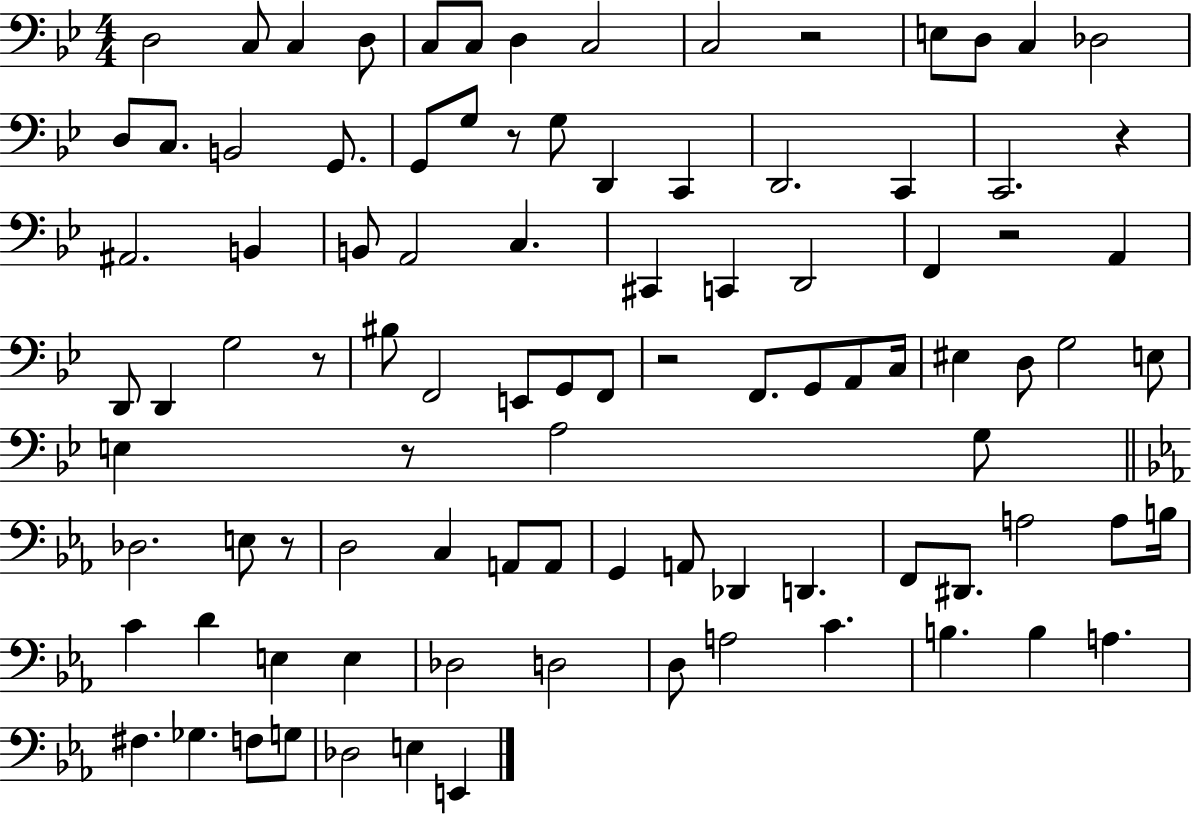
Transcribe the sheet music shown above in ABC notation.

X:1
T:
M:4/4
L:1/8
K:Bb clef=bass
D,4 C, C,2 D, | C, C, D,2 C,4 | C,4 z4 | =E, D, C,2 _D,4 |
D, C,3/2 =B,,4 G,,3/2 | G,, G, z G, D,,2 C,,2 | D,,6 C,,2 | C,,6 z2 |
^A,,6 =B,,2 | =B,, A,,4 C,3 | ^C,,2 =C,,2 D,,4 | F,,2 z4 A,,2 |
D,, D,,2 G,4 z | ^B, F,,4 =E,, G,, F,, | z4 F,,3/2 G,, A,, C,/2 | ^E,2 D, G,4 =E, |
=E,2 z A,4 G, ||
K:Cm clef=bass
_D,6 =E, z | D,4 C,2 =A,, =A,, | G,,2 =A,, _D,,2 =D,,3 | F,, ^D,,3/2 =A,4 =A, =B,/2 |
C2 D2 =E,2 =E,2 | _D,4 =D,4 | D, =A,4 C3 | =B,3 =B,2 =A,3 |
^F,3 _G,3 =F, =G, | _D,4 =E,2 =E,,2 |]